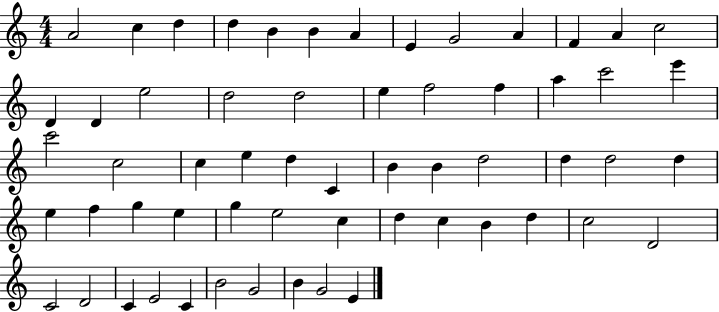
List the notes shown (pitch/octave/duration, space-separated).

A4/h C5/q D5/q D5/q B4/q B4/q A4/q E4/q G4/h A4/q F4/q A4/q C5/h D4/q D4/q E5/h D5/h D5/h E5/q F5/h F5/q A5/q C6/h E6/q C6/h C5/h C5/q E5/q D5/q C4/q B4/q B4/q D5/h D5/q D5/h D5/q E5/q F5/q G5/q E5/q G5/q E5/h C5/q D5/q C5/q B4/q D5/q C5/h D4/h C4/h D4/h C4/q E4/h C4/q B4/h G4/h B4/q G4/h E4/q